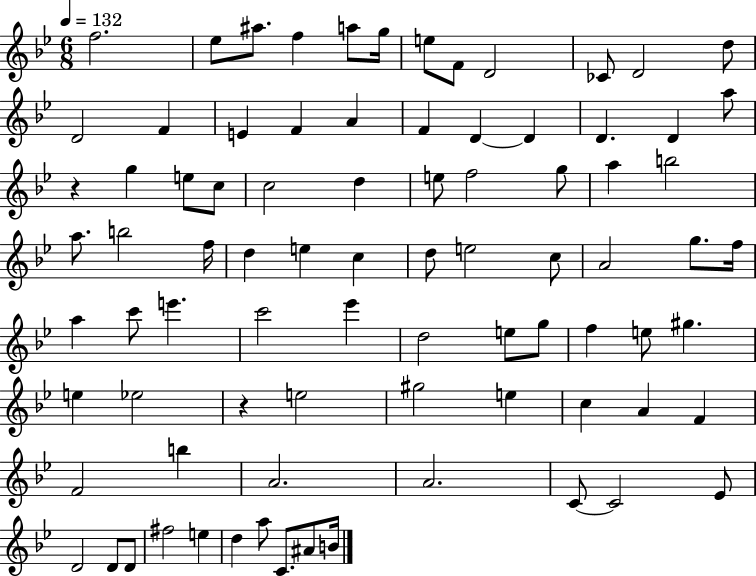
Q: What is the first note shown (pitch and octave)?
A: F5